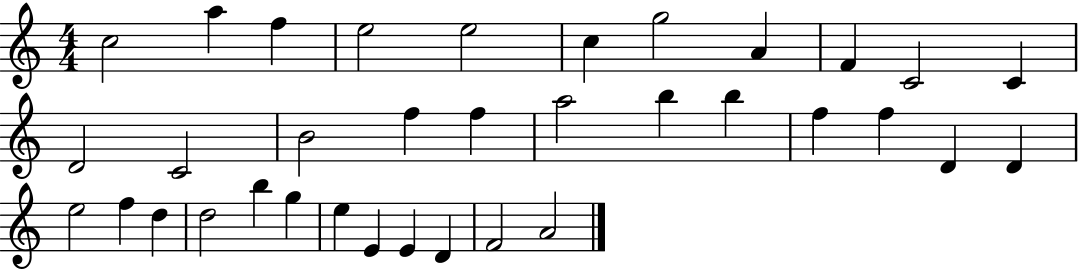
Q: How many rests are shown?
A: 0